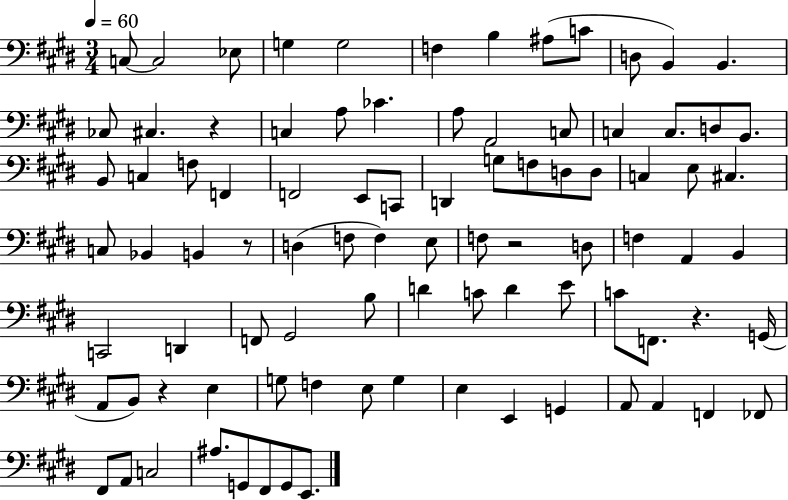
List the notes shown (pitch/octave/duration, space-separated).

C3/e C3/h Eb3/e G3/q G3/h F3/q B3/q A#3/e C4/e D3/e B2/q B2/q. Cb3/e C#3/q. R/q C3/q A3/e Cb4/q. A3/e A2/h C3/e C3/q C3/e. D3/e B2/e. B2/e C3/q F3/e F2/q F2/h E2/e C2/e D2/q G3/e F3/e D3/e D3/e C3/q E3/e C#3/q. C3/e Bb2/q B2/q R/e D3/q F3/e F3/q E3/e F3/e R/h D3/e F3/q A2/q B2/q C2/h D2/q F2/e G#2/h B3/e D4/q C4/e D4/q E4/e C4/e F2/e. R/q. G2/s A2/e B2/e R/q E3/q G3/e F3/q E3/e G3/q E3/q E2/q G2/q A2/e A2/q F2/q Fb2/e F#2/e A2/e C3/h A#3/e. G2/e F#2/e G2/e E2/e.